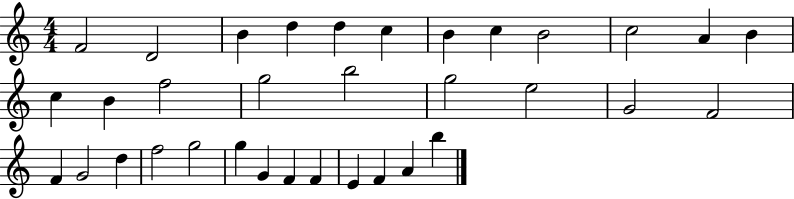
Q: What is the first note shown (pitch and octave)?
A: F4